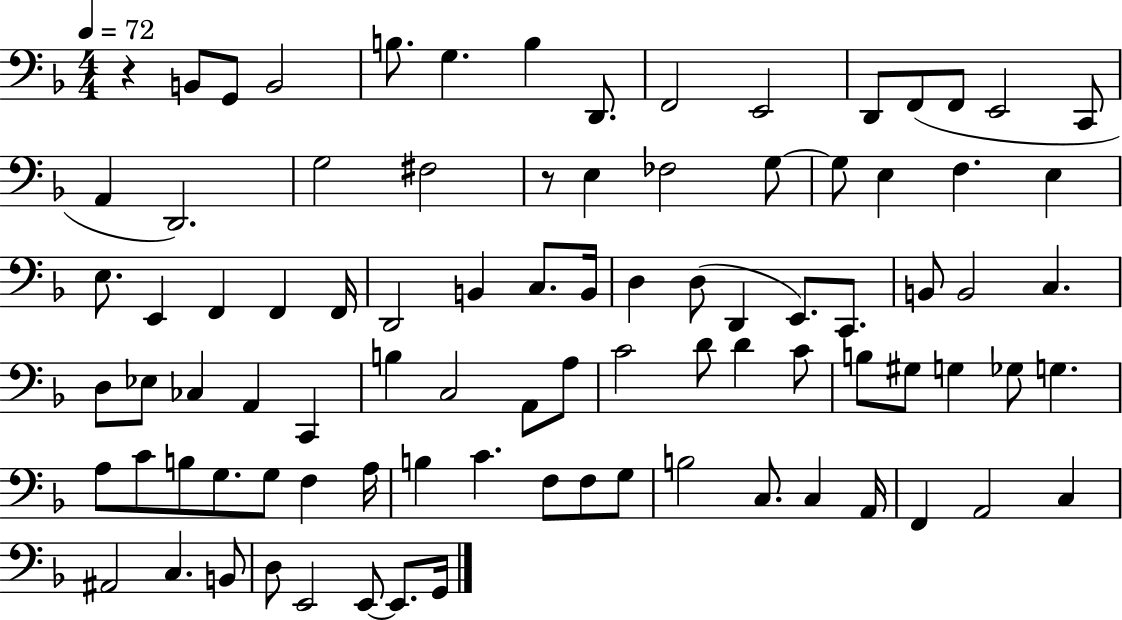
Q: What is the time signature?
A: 4/4